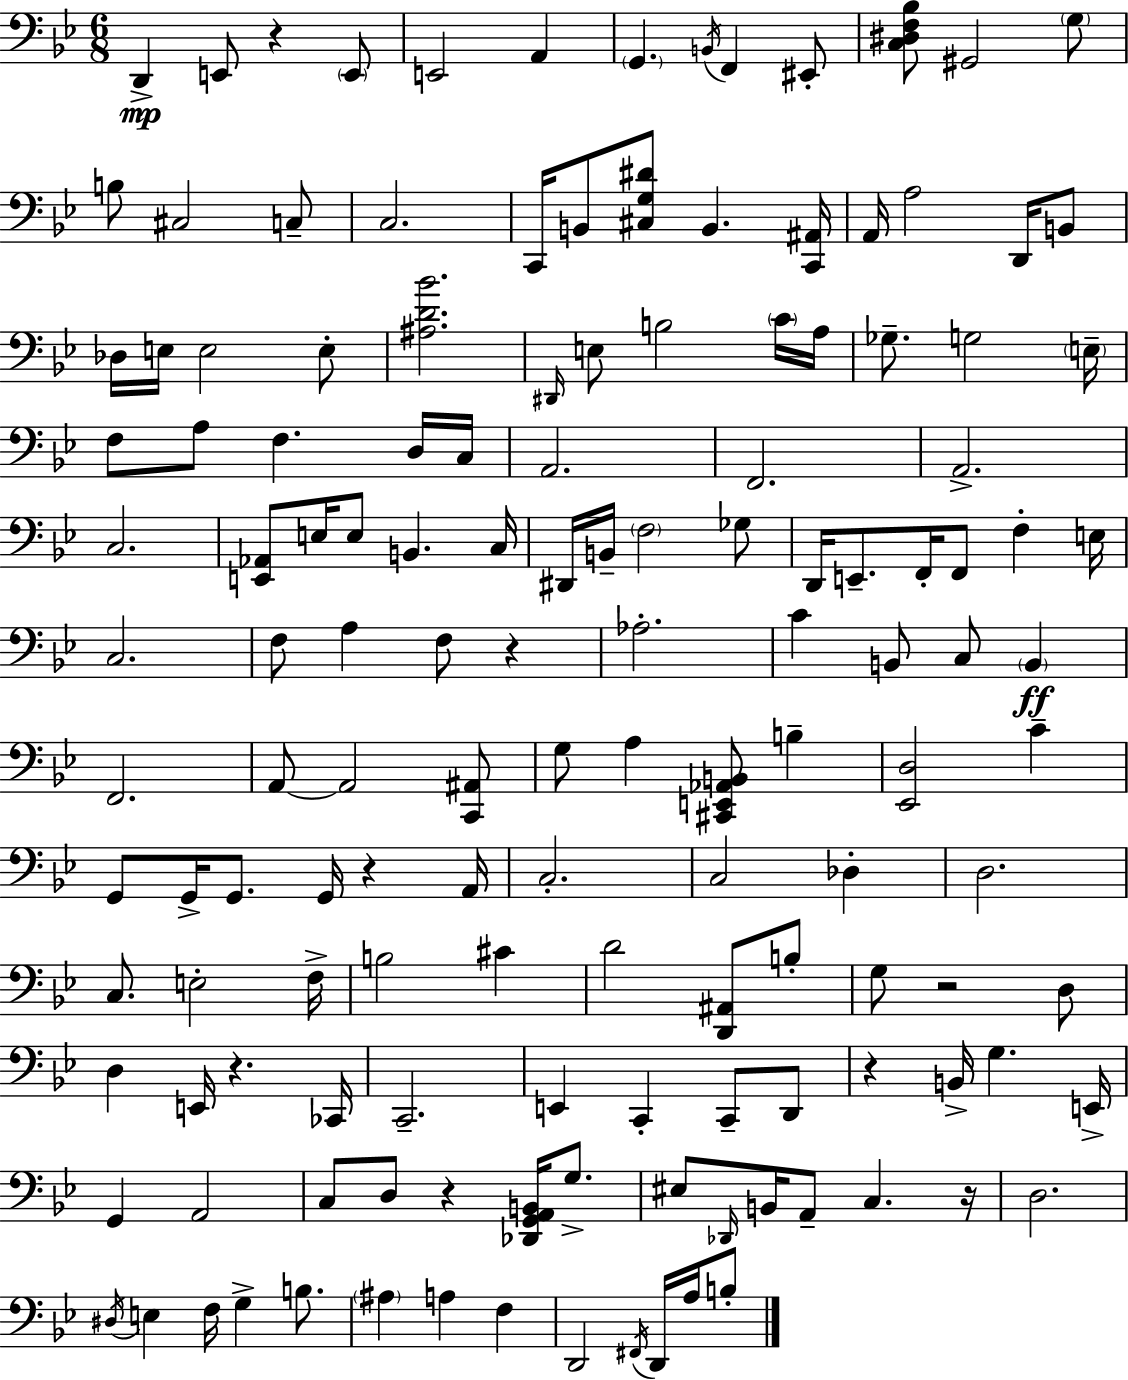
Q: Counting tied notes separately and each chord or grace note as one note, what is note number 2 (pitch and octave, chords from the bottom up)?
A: E2